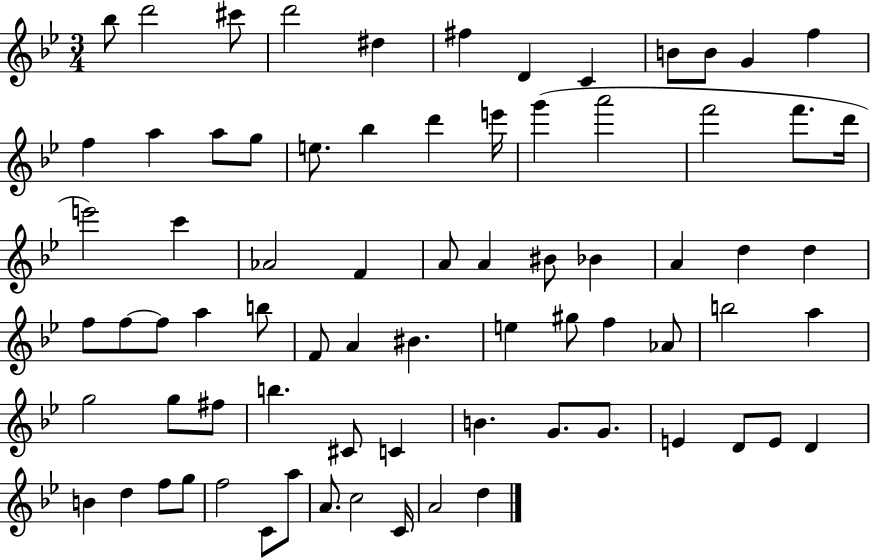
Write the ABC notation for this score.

X:1
T:
M:3/4
L:1/8
K:Bb
b d'4 ^c' | d'4 ^d2 | ^f2 D2 C2 | =B =B G2 f2 |
f2 a2 a g | =e3/2 b2 d'2 =e'/2 | (g'2 a'4 | f'4 f'3/2 d'/2 |
=e'4) c'2 | _A4 F2 | A A2 ^B _B2 | A2 d2 d2 |
f f- f a2 =b | F A2 ^B3 | =e2 ^g f2 _A | =b4 a2 |
g4 g ^f | =b3 ^C =C2 | =B3 G3/2 G3/2 | =E2 D =E D2 |
=B2 d2 f g | f4 C a | A3/2 c4 C/2 | A4 d2 |]